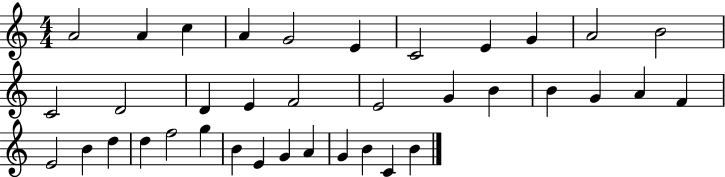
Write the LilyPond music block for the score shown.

{
  \clef treble
  \numericTimeSignature
  \time 4/4
  \key c \major
  a'2 a'4 c''4 | a'4 g'2 e'4 | c'2 e'4 g'4 | a'2 b'2 | \break c'2 d'2 | d'4 e'4 f'2 | e'2 g'4 b'4 | b'4 g'4 a'4 f'4 | \break e'2 b'4 d''4 | d''4 f''2 g''4 | b'4 e'4 g'4 a'4 | g'4 b'4 c'4 b'4 | \break \bar "|."
}